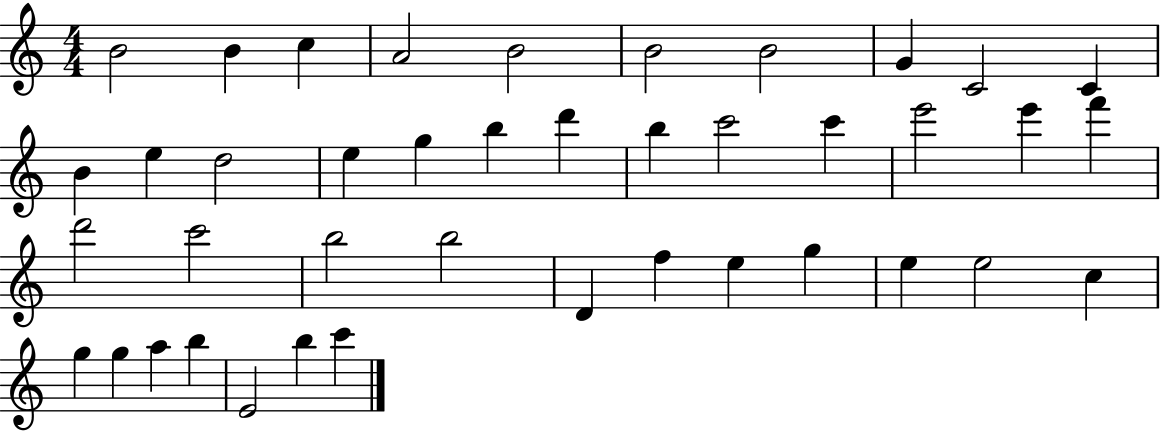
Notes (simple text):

B4/h B4/q C5/q A4/h B4/h B4/h B4/h G4/q C4/h C4/q B4/q E5/q D5/h E5/q G5/q B5/q D6/q B5/q C6/h C6/q E6/h E6/q F6/q D6/h C6/h B5/h B5/h D4/q F5/q E5/q G5/q E5/q E5/h C5/q G5/q G5/q A5/q B5/q E4/h B5/q C6/q